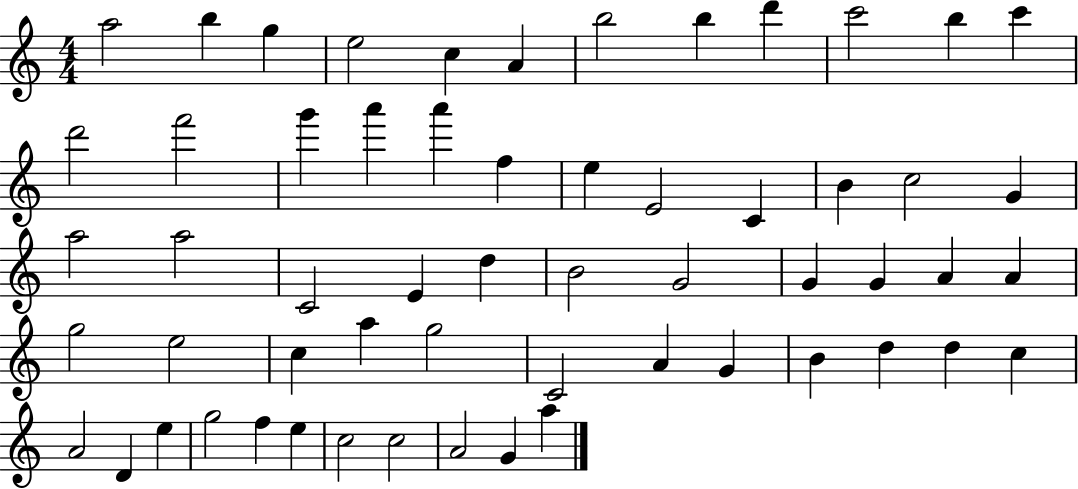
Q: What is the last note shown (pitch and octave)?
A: A5